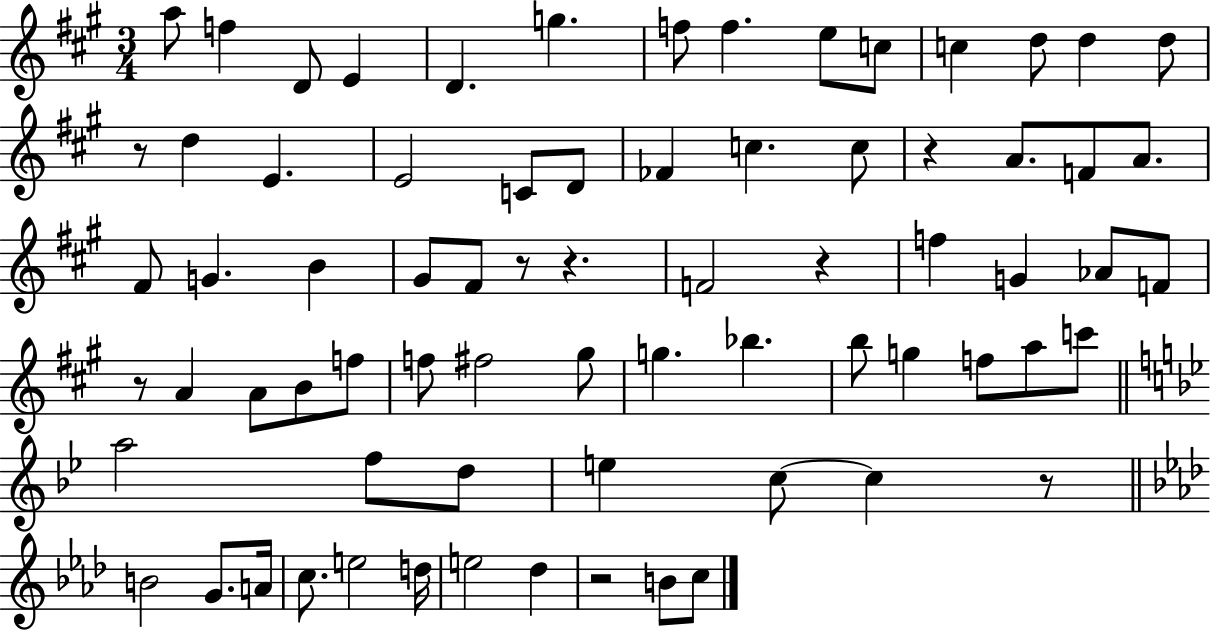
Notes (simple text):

A5/e F5/q D4/e E4/q D4/q. G5/q. F5/e F5/q. E5/e C5/e C5/q D5/e D5/q D5/e R/e D5/q E4/q. E4/h C4/e D4/e Fb4/q C5/q. C5/e R/q A4/e. F4/e A4/e. F#4/e G4/q. B4/q G#4/e F#4/e R/e R/q. F4/h R/q F5/q G4/q Ab4/e F4/e R/e A4/q A4/e B4/e F5/e F5/e F#5/h G#5/e G5/q. Bb5/q. B5/e G5/q F5/e A5/e C6/e A5/h F5/e D5/e E5/q C5/e C5/q R/e B4/h G4/e. A4/s C5/e. E5/h D5/s E5/h Db5/q R/h B4/e C5/e